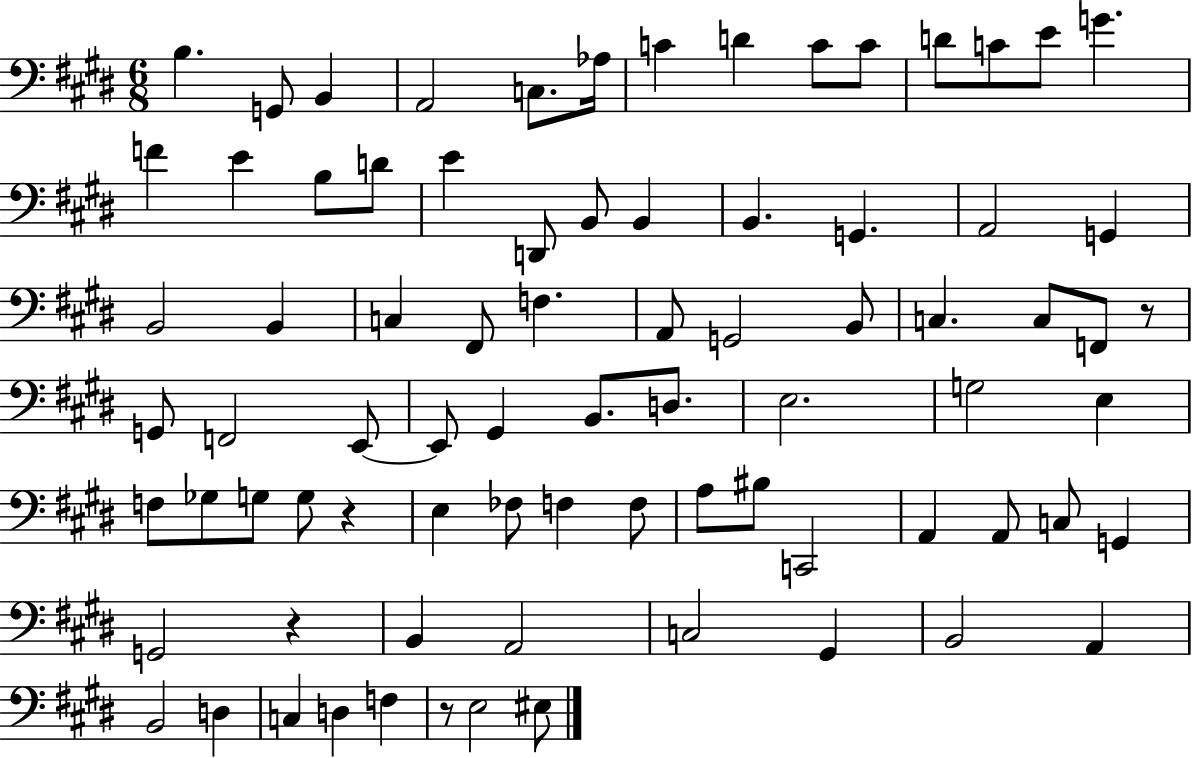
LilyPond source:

{
  \clef bass
  \numericTimeSignature
  \time 6/8
  \key e \major
  b4. g,8 b,4 | a,2 c8. aes16 | c'4 d'4 c'8 c'8 | d'8 c'8 e'8 g'4. | \break f'4 e'4 b8 d'8 | e'4 d,8 b,8 b,4 | b,4. g,4. | a,2 g,4 | \break b,2 b,4 | c4 fis,8 f4. | a,8 g,2 b,8 | c4. c8 f,8 r8 | \break g,8 f,2 e,8~ | e,8 gis,4 b,8. d8. | e2. | g2 e4 | \break f8 ges8 g8 g8 r4 | e4 fes8 f4 f8 | a8 bis8 c,2 | a,4 a,8 c8 g,4 | \break g,2 r4 | b,4 a,2 | c2 gis,4 | b,2 a,4 | \break b,2 d4 | c4 d4 f4 | r8 e2 eis8 | \bar "|."
}